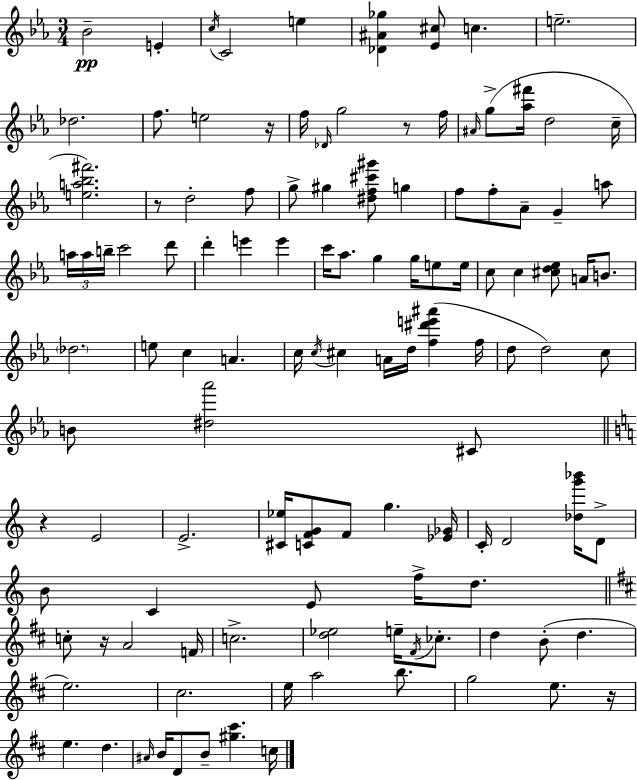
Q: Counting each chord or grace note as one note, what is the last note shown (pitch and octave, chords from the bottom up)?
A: C5